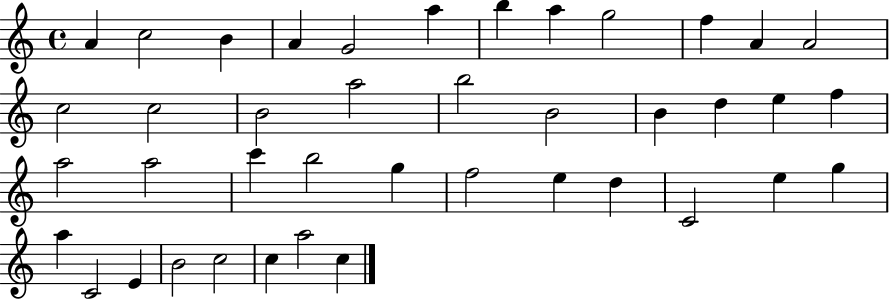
X:1
T:
M:C
L:1/8
K:C
A2 c4 B2 | A2 G4 a2 | b2 a2 g4 | f2 A2 A4 |
c4 c4 | B4 a4 | b4 B4 | B2 d2 e2 f2 |
a4 a4 | c'2 b4 g2 | f4 e2 d2 | C4 e2 g2 |
a2 C4 E2 | B4 c4 | c2 a4 c2 |]